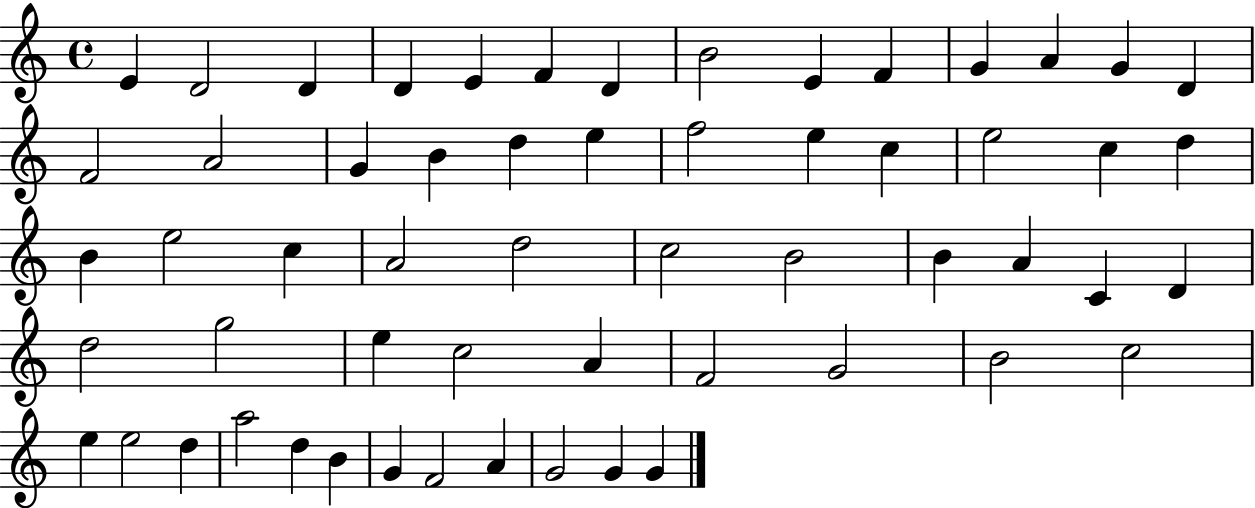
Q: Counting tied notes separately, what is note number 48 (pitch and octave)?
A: E5